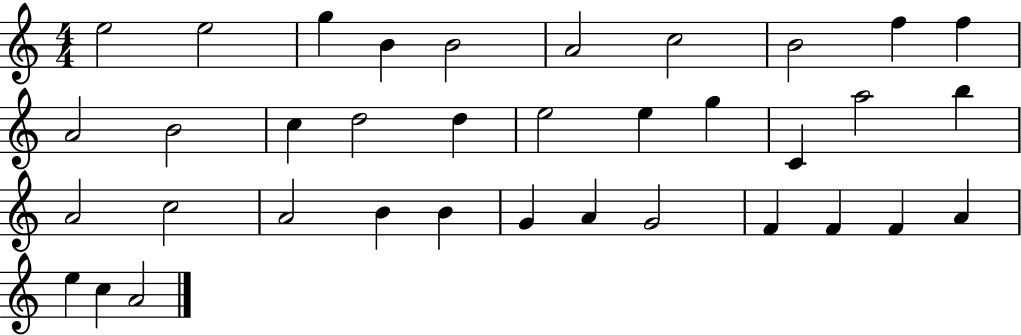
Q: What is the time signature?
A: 4/4